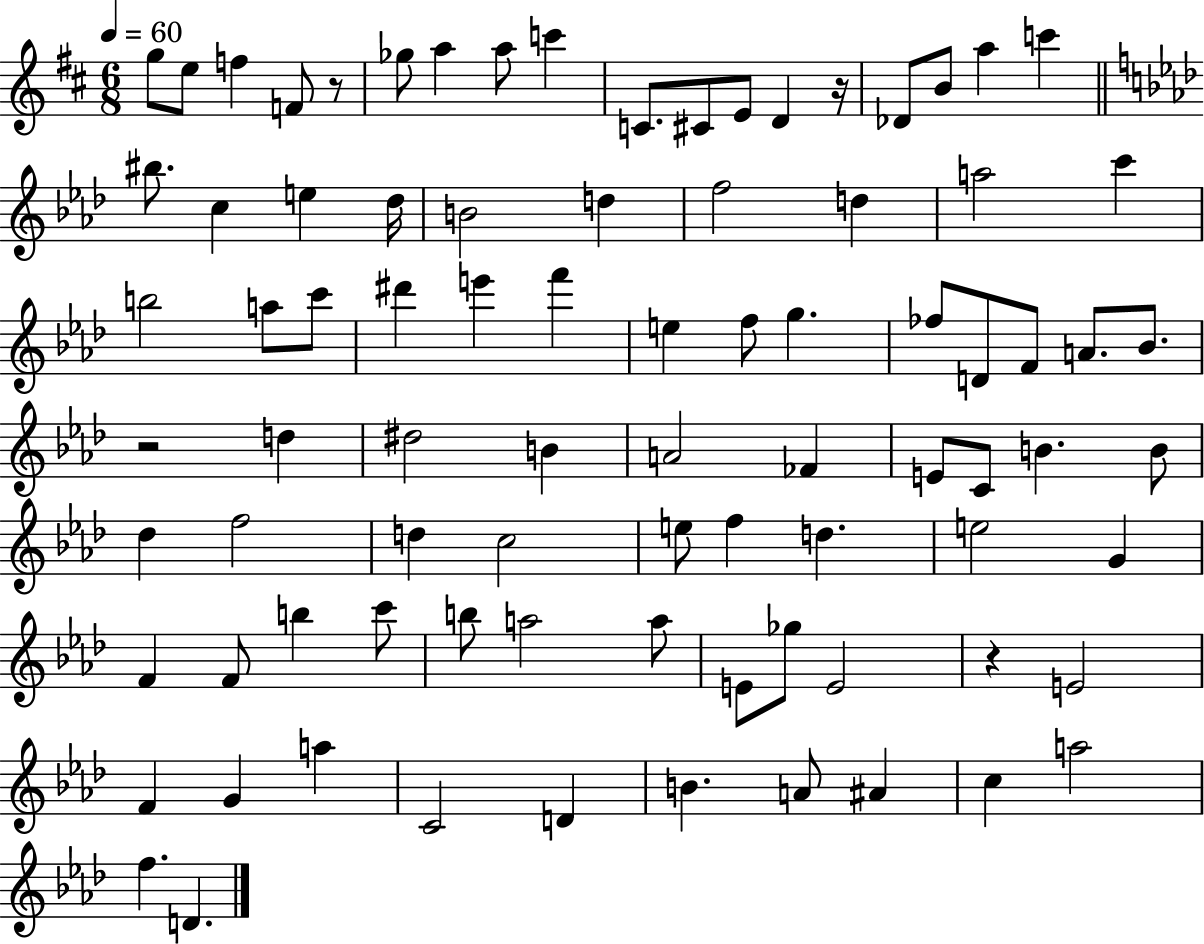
X:1
T:
M:6/8
L:1/8
Q:1/4=60
K:D
g e =f2 =F z | _g a2 a =c'2 | =C3/2 ^C E D2 z/2 | _D B a2 =c'2 ||
K:Ab
^b3/2 c2 =e2 d/2 | =B4 =d2 | f4 =d2 | =a4 c'2 |
=b4 =a c' | ^d'2 =e'2 f'2 | =e2 f g3 | _f =D =F =A3/2 B3/2 |
z4 =d2 | ^d4 =B2 | =A4 _F2 | =E C =B3 =B |
d2 f4 | =d2 c4 | =e f2 =d3 | =e4 G2 |
F2 F =b2 c' | =b =a4 =a | =E _g =E4 | z2 =E4 |
F2 G2 =a2 | C4 =D2 | =B3 =A ^A2 | c2 =a4 |
f3 =D3 |]